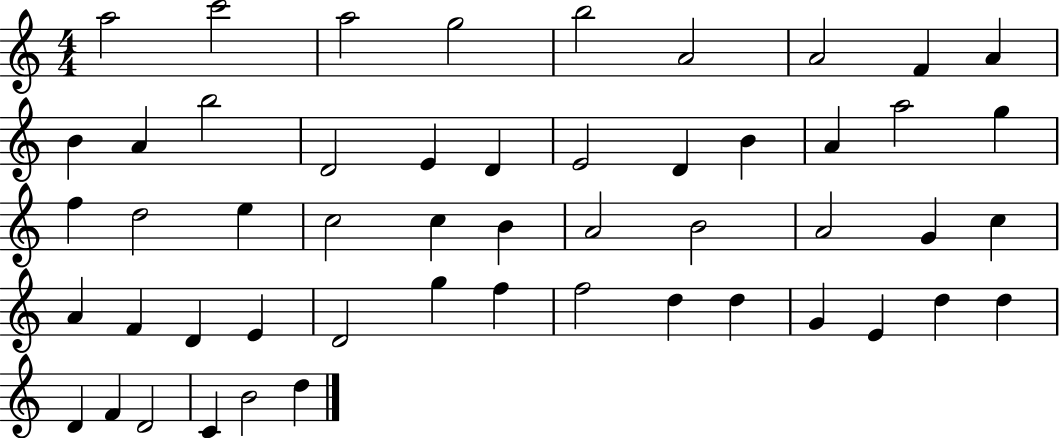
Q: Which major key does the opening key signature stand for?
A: C major